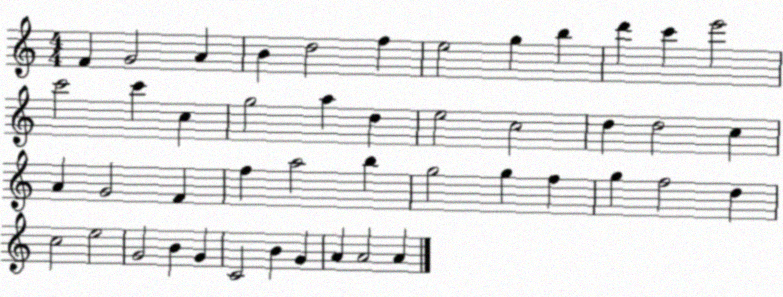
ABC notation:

X:1
T:
M:4/4
L:1/8
K:C
F2 G4 A2 | B2 d4 f2 | e4 g2 b2 | d'2 c'2 e'4 |
c'4 c'2 c2 | g4 a2 d2 | e4 c4 | d2 d4 c2 |
A2 G4 F2 | f2 a4 b2 | g4 g2 f2 | g2 f4 d2 |
c4 e4 | G4 B2 G2 | C4 B2 G2 | A2 A4 A2 |]